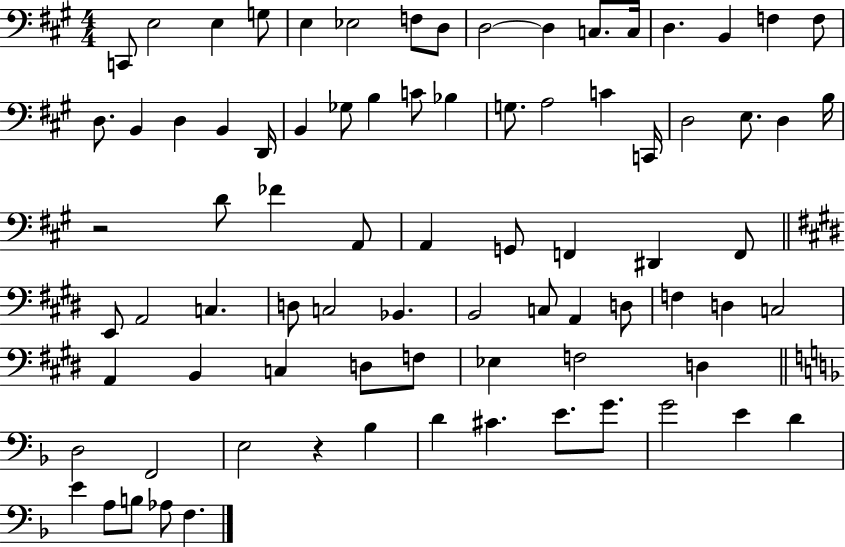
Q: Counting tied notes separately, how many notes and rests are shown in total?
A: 81